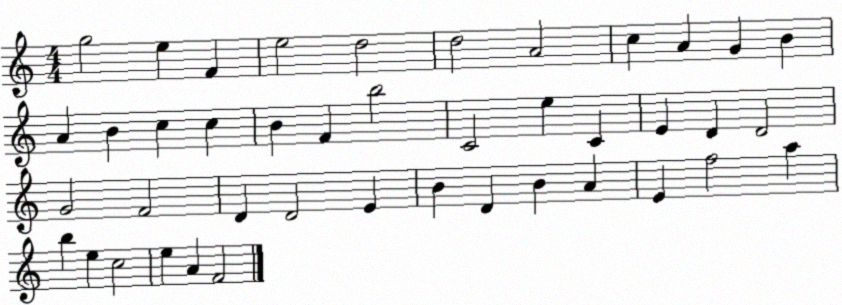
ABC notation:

X:1
T:
M:4/4
L:1/8
K:C
g4 e2 F2 | e4 d4 | d4 A4 | c2 A2 G2 B2 |
A2 B2 c2 c2 | B2 F2 b4 | C4 e2 C2 | E2 D2 D4 |
G4 F4 | D2 D4 E2 | B2 D2 B2 A2 | E2 f4 a2 |
b2 e2 c4 | e2 A2 F4 |]